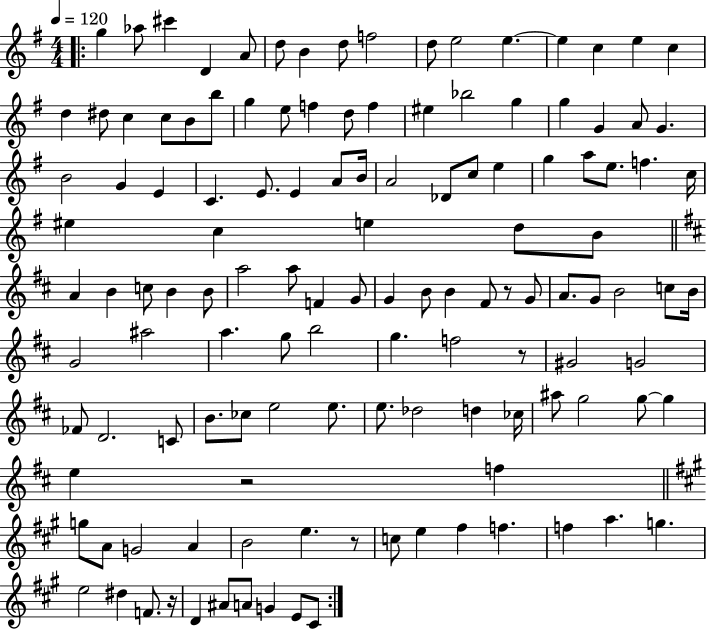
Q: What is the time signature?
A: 4/4